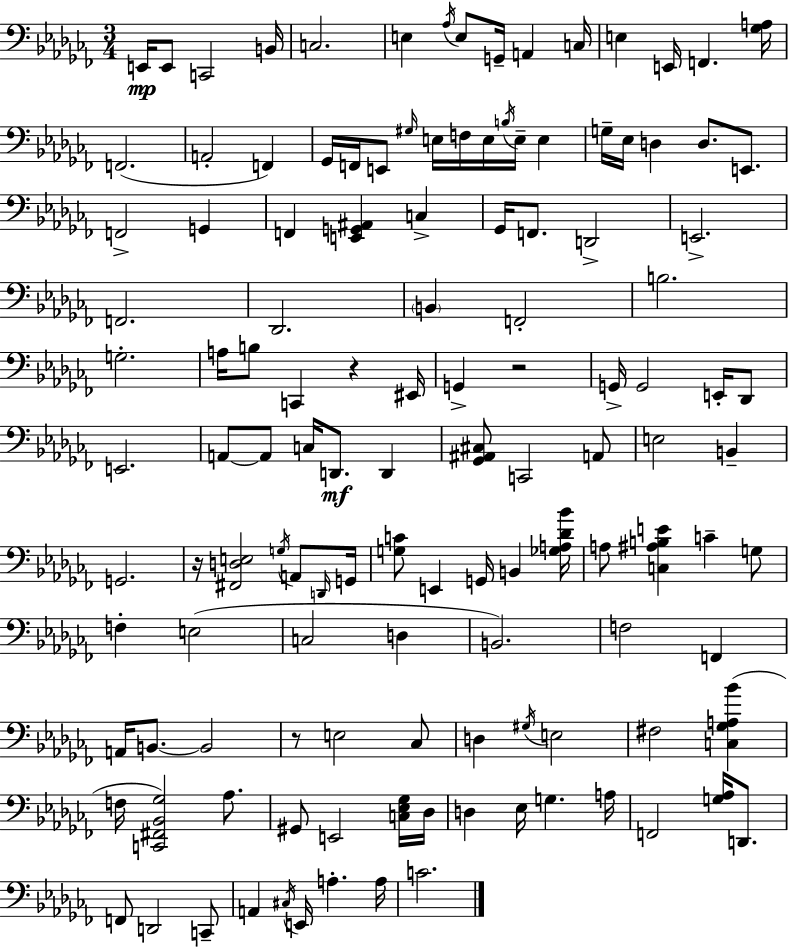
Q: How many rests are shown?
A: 4